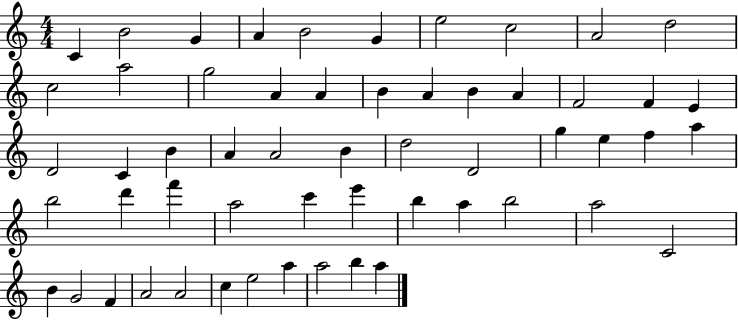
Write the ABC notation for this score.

X:1
T:
M:4/4
L:1/8
K:C
C2 B4 G2 | A2 B4 G2 | e4 c4 | A4 d4 |
c4 a4 | g4 A2 A2 | B2 A2 B2 A2 | F4 F2 E2 |
D4 C2 B2 | A2 A4 B2 | d4 D4 | g2 e2 f2 a2 |
b4 d'2 f'2 | a4 c'2 e'2 | b2 a2 b4 | a4 C4 |
B2 G4 F2 | A4 A4 | c2 e4 a2 | a4 b2 a2 |]